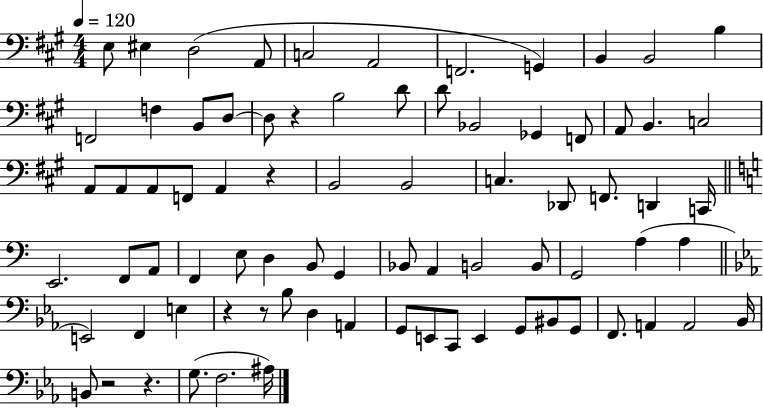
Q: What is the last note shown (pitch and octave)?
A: A#3